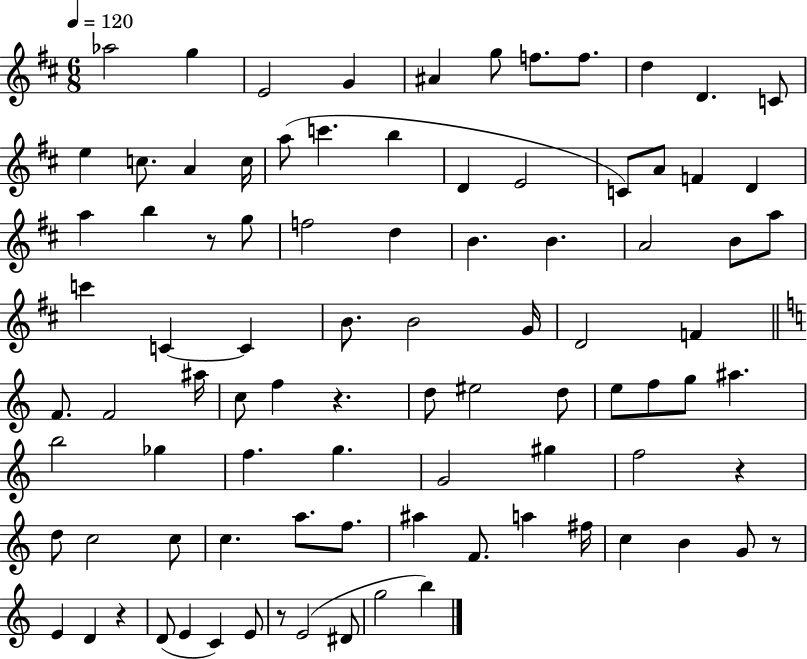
{
  \clef treble
  \numericTimeSignature
  \time 6/8
  \key d \major
  \tempo 4 = 120
  aes''2 g''4 | e'2 g'4 | ais'4 g''8 f''8. f''8. | d''4 d'4. c'8 | \break e''4 c''8. a'4 c''16 | a''8( c'''4. b''4 | d'4 e'2 | c'8) a'8 f'4 d'4 | \break a''4 b''4 r8 g''8 | f''2 d''4 | b'4. b'4. | a'2 b'8 a''8 | \break c'''4 c'4~ c'4 | b'8. b'2 g'16 | d'2 f'4 | \bar "||" \break \key a \minor f'8. f'2 ais''16 | c''8 f''4 r4. | d''8 eis''2 d''8 | e''8 f''8 g''8 ais''4. | \break b''2 ges''4 | f''4. g''4. | g'2 gis''4 | f''2 r4 | \break d''8 c''2 c''8 | c''4. a''8. f''8. | ais''4 f'8. a''4 fis''16 | c''4 b'4 g'8 r8 | \break e'4 d'4 r4 | d'8( e'4 c'4) e'8 | r8 e'2( dis'8 | g''2 b''4) | \break \bar "|."
}